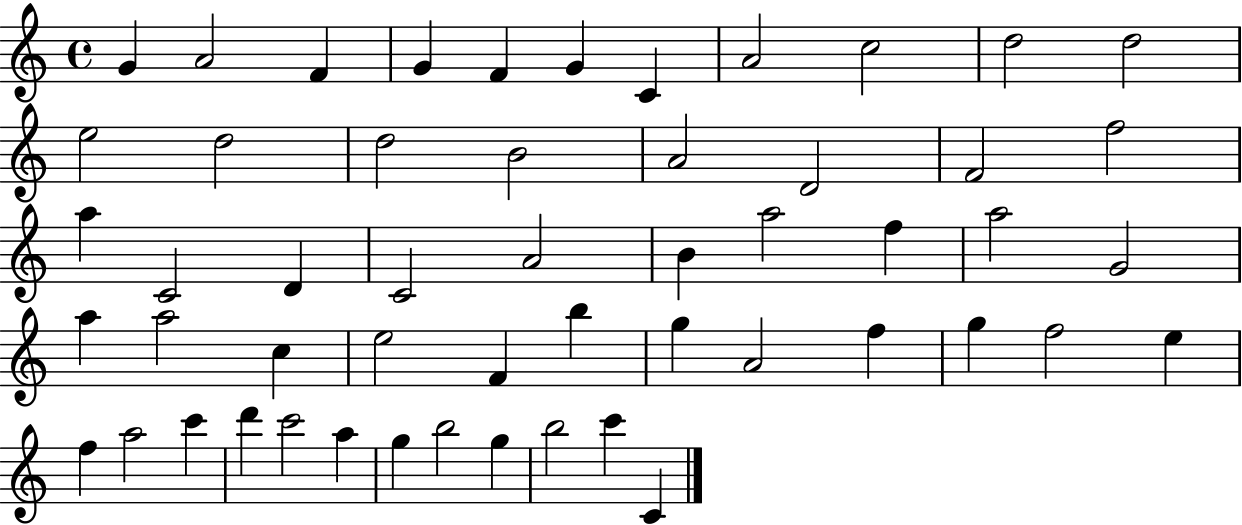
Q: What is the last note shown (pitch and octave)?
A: C4